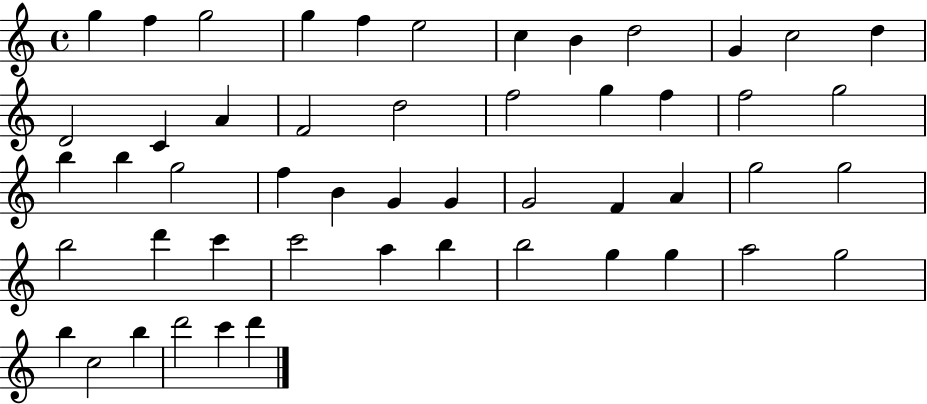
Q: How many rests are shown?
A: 0